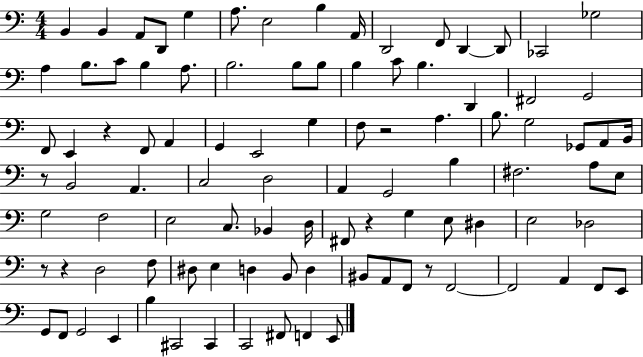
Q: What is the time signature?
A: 4/4